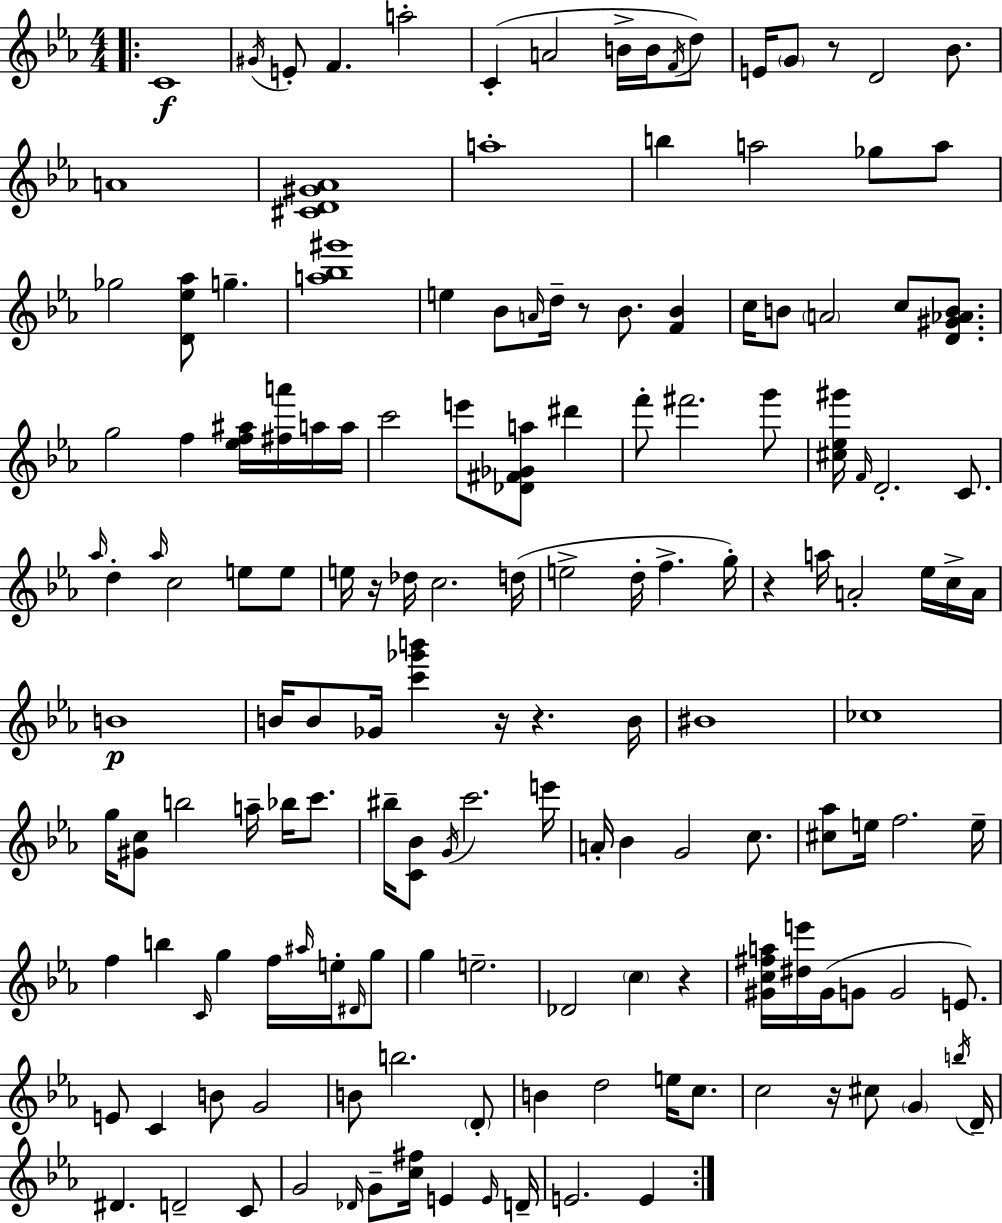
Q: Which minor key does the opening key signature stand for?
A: C minor